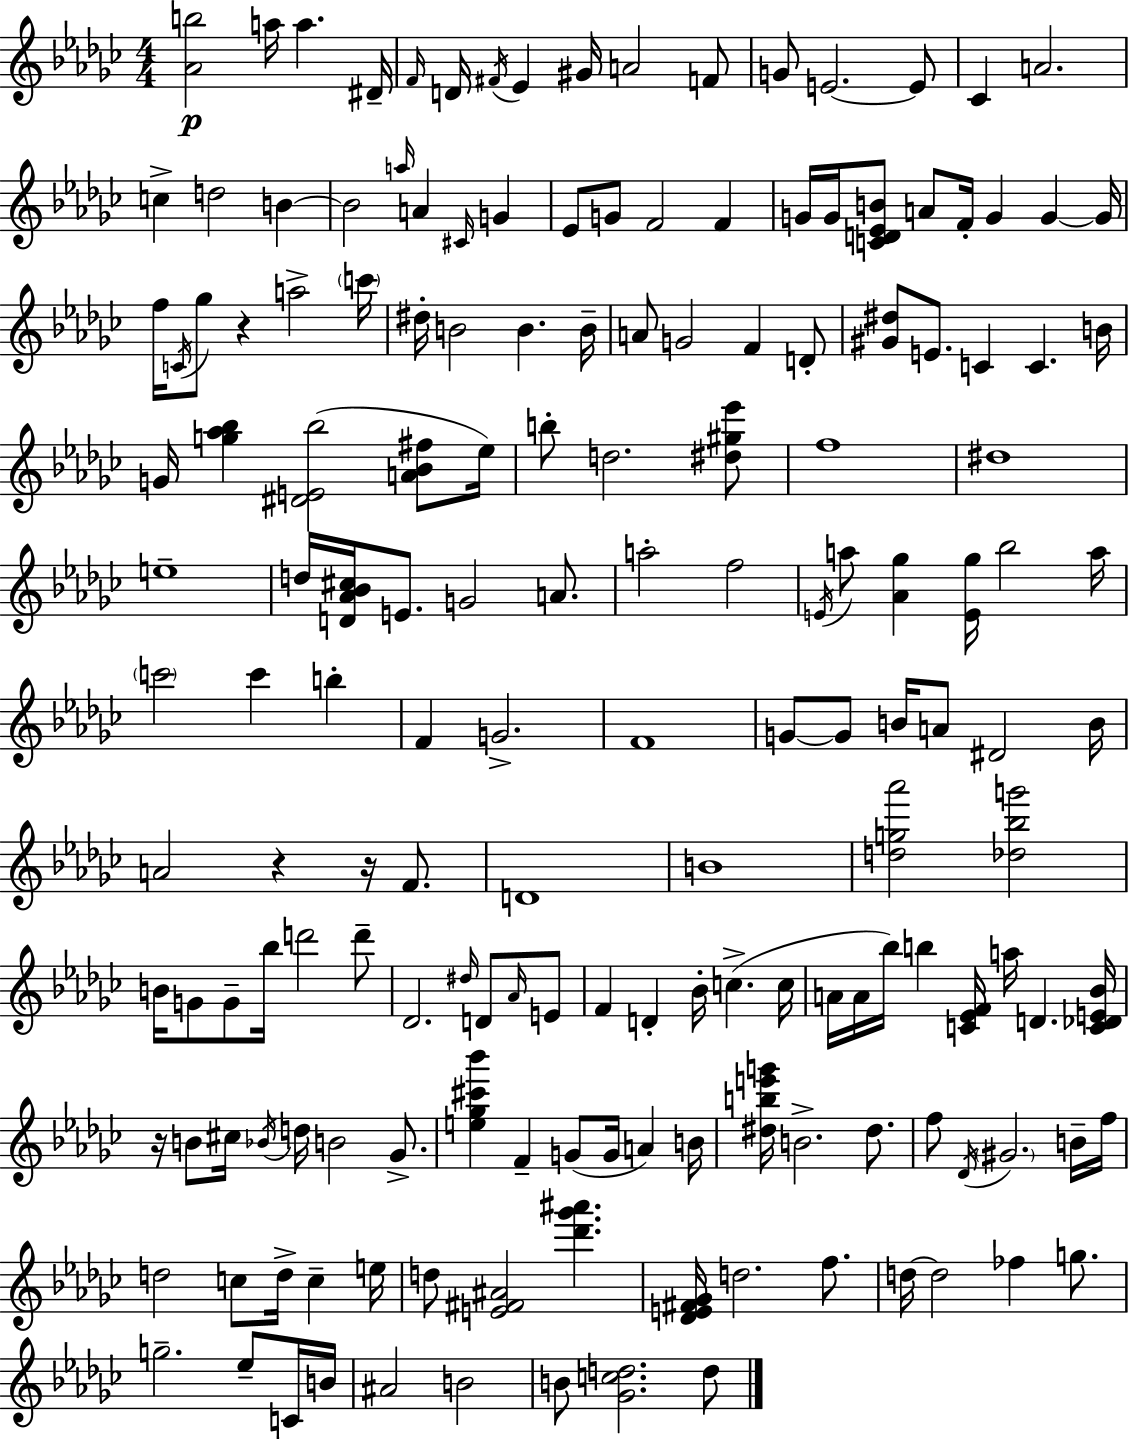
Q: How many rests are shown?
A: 4